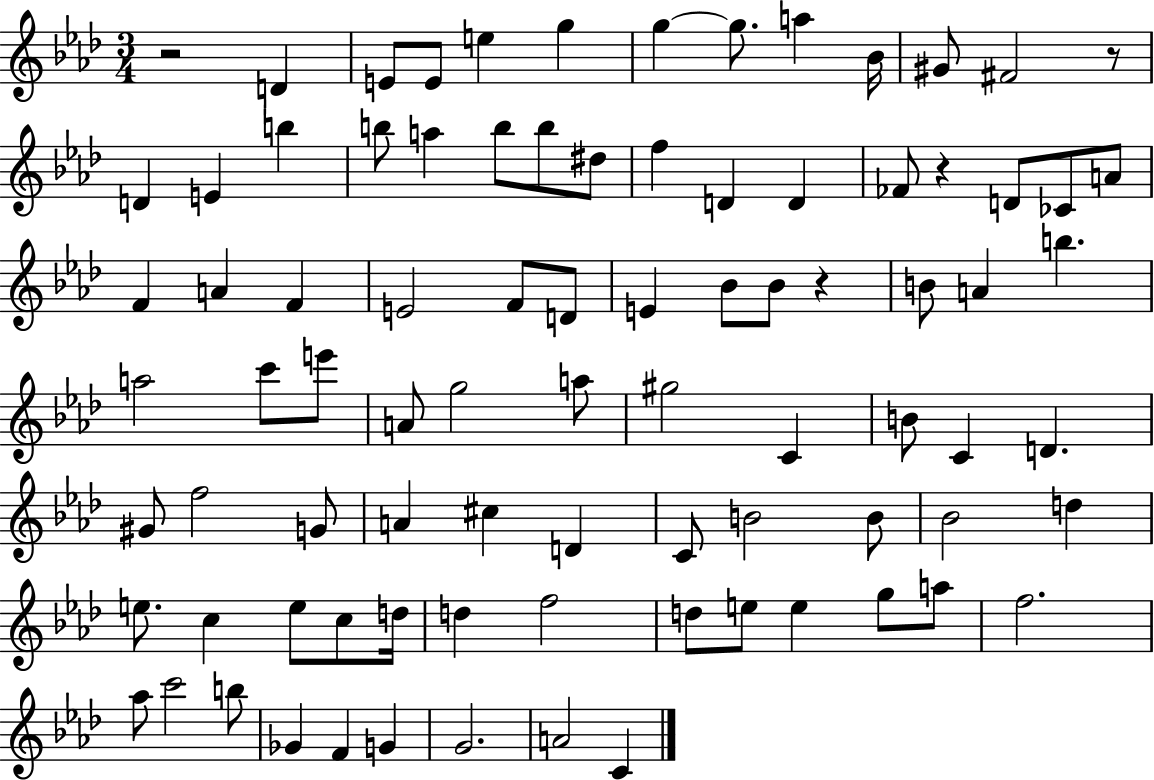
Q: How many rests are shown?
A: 4